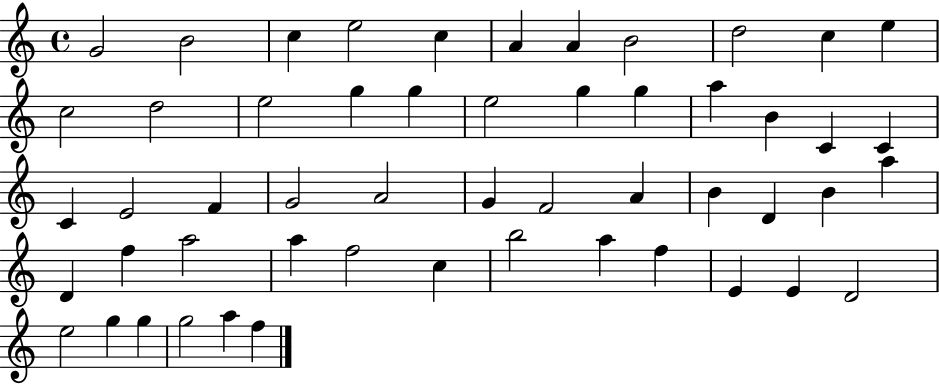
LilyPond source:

{
  \clef treble
  \time 4/4
  \defaultTimeSignature
  \key c \major
  g'2 b'2 | c''4 e''2 c''4 | a'4 a'4 b'2 | d''2 c''4 e''4 | \break c''2 d''2 | e''2 g''4 g''4 | e''2 g''4 g''4 | a''4 b'4 c'4 c'4 | \break c'4 e'2 f'4 | g'2 a'2 | g'4 f'2 a'4 | b'4 d'4 b'4 a''4 | \break d'4 f''4 a''2 | a''4 f''2 c''4 | b''2 a''4 f''4 | e'4 e'4 d'2 | \break e''2 g''4 g''4 | g''2 a''4 f''4 | \bar "|."
}